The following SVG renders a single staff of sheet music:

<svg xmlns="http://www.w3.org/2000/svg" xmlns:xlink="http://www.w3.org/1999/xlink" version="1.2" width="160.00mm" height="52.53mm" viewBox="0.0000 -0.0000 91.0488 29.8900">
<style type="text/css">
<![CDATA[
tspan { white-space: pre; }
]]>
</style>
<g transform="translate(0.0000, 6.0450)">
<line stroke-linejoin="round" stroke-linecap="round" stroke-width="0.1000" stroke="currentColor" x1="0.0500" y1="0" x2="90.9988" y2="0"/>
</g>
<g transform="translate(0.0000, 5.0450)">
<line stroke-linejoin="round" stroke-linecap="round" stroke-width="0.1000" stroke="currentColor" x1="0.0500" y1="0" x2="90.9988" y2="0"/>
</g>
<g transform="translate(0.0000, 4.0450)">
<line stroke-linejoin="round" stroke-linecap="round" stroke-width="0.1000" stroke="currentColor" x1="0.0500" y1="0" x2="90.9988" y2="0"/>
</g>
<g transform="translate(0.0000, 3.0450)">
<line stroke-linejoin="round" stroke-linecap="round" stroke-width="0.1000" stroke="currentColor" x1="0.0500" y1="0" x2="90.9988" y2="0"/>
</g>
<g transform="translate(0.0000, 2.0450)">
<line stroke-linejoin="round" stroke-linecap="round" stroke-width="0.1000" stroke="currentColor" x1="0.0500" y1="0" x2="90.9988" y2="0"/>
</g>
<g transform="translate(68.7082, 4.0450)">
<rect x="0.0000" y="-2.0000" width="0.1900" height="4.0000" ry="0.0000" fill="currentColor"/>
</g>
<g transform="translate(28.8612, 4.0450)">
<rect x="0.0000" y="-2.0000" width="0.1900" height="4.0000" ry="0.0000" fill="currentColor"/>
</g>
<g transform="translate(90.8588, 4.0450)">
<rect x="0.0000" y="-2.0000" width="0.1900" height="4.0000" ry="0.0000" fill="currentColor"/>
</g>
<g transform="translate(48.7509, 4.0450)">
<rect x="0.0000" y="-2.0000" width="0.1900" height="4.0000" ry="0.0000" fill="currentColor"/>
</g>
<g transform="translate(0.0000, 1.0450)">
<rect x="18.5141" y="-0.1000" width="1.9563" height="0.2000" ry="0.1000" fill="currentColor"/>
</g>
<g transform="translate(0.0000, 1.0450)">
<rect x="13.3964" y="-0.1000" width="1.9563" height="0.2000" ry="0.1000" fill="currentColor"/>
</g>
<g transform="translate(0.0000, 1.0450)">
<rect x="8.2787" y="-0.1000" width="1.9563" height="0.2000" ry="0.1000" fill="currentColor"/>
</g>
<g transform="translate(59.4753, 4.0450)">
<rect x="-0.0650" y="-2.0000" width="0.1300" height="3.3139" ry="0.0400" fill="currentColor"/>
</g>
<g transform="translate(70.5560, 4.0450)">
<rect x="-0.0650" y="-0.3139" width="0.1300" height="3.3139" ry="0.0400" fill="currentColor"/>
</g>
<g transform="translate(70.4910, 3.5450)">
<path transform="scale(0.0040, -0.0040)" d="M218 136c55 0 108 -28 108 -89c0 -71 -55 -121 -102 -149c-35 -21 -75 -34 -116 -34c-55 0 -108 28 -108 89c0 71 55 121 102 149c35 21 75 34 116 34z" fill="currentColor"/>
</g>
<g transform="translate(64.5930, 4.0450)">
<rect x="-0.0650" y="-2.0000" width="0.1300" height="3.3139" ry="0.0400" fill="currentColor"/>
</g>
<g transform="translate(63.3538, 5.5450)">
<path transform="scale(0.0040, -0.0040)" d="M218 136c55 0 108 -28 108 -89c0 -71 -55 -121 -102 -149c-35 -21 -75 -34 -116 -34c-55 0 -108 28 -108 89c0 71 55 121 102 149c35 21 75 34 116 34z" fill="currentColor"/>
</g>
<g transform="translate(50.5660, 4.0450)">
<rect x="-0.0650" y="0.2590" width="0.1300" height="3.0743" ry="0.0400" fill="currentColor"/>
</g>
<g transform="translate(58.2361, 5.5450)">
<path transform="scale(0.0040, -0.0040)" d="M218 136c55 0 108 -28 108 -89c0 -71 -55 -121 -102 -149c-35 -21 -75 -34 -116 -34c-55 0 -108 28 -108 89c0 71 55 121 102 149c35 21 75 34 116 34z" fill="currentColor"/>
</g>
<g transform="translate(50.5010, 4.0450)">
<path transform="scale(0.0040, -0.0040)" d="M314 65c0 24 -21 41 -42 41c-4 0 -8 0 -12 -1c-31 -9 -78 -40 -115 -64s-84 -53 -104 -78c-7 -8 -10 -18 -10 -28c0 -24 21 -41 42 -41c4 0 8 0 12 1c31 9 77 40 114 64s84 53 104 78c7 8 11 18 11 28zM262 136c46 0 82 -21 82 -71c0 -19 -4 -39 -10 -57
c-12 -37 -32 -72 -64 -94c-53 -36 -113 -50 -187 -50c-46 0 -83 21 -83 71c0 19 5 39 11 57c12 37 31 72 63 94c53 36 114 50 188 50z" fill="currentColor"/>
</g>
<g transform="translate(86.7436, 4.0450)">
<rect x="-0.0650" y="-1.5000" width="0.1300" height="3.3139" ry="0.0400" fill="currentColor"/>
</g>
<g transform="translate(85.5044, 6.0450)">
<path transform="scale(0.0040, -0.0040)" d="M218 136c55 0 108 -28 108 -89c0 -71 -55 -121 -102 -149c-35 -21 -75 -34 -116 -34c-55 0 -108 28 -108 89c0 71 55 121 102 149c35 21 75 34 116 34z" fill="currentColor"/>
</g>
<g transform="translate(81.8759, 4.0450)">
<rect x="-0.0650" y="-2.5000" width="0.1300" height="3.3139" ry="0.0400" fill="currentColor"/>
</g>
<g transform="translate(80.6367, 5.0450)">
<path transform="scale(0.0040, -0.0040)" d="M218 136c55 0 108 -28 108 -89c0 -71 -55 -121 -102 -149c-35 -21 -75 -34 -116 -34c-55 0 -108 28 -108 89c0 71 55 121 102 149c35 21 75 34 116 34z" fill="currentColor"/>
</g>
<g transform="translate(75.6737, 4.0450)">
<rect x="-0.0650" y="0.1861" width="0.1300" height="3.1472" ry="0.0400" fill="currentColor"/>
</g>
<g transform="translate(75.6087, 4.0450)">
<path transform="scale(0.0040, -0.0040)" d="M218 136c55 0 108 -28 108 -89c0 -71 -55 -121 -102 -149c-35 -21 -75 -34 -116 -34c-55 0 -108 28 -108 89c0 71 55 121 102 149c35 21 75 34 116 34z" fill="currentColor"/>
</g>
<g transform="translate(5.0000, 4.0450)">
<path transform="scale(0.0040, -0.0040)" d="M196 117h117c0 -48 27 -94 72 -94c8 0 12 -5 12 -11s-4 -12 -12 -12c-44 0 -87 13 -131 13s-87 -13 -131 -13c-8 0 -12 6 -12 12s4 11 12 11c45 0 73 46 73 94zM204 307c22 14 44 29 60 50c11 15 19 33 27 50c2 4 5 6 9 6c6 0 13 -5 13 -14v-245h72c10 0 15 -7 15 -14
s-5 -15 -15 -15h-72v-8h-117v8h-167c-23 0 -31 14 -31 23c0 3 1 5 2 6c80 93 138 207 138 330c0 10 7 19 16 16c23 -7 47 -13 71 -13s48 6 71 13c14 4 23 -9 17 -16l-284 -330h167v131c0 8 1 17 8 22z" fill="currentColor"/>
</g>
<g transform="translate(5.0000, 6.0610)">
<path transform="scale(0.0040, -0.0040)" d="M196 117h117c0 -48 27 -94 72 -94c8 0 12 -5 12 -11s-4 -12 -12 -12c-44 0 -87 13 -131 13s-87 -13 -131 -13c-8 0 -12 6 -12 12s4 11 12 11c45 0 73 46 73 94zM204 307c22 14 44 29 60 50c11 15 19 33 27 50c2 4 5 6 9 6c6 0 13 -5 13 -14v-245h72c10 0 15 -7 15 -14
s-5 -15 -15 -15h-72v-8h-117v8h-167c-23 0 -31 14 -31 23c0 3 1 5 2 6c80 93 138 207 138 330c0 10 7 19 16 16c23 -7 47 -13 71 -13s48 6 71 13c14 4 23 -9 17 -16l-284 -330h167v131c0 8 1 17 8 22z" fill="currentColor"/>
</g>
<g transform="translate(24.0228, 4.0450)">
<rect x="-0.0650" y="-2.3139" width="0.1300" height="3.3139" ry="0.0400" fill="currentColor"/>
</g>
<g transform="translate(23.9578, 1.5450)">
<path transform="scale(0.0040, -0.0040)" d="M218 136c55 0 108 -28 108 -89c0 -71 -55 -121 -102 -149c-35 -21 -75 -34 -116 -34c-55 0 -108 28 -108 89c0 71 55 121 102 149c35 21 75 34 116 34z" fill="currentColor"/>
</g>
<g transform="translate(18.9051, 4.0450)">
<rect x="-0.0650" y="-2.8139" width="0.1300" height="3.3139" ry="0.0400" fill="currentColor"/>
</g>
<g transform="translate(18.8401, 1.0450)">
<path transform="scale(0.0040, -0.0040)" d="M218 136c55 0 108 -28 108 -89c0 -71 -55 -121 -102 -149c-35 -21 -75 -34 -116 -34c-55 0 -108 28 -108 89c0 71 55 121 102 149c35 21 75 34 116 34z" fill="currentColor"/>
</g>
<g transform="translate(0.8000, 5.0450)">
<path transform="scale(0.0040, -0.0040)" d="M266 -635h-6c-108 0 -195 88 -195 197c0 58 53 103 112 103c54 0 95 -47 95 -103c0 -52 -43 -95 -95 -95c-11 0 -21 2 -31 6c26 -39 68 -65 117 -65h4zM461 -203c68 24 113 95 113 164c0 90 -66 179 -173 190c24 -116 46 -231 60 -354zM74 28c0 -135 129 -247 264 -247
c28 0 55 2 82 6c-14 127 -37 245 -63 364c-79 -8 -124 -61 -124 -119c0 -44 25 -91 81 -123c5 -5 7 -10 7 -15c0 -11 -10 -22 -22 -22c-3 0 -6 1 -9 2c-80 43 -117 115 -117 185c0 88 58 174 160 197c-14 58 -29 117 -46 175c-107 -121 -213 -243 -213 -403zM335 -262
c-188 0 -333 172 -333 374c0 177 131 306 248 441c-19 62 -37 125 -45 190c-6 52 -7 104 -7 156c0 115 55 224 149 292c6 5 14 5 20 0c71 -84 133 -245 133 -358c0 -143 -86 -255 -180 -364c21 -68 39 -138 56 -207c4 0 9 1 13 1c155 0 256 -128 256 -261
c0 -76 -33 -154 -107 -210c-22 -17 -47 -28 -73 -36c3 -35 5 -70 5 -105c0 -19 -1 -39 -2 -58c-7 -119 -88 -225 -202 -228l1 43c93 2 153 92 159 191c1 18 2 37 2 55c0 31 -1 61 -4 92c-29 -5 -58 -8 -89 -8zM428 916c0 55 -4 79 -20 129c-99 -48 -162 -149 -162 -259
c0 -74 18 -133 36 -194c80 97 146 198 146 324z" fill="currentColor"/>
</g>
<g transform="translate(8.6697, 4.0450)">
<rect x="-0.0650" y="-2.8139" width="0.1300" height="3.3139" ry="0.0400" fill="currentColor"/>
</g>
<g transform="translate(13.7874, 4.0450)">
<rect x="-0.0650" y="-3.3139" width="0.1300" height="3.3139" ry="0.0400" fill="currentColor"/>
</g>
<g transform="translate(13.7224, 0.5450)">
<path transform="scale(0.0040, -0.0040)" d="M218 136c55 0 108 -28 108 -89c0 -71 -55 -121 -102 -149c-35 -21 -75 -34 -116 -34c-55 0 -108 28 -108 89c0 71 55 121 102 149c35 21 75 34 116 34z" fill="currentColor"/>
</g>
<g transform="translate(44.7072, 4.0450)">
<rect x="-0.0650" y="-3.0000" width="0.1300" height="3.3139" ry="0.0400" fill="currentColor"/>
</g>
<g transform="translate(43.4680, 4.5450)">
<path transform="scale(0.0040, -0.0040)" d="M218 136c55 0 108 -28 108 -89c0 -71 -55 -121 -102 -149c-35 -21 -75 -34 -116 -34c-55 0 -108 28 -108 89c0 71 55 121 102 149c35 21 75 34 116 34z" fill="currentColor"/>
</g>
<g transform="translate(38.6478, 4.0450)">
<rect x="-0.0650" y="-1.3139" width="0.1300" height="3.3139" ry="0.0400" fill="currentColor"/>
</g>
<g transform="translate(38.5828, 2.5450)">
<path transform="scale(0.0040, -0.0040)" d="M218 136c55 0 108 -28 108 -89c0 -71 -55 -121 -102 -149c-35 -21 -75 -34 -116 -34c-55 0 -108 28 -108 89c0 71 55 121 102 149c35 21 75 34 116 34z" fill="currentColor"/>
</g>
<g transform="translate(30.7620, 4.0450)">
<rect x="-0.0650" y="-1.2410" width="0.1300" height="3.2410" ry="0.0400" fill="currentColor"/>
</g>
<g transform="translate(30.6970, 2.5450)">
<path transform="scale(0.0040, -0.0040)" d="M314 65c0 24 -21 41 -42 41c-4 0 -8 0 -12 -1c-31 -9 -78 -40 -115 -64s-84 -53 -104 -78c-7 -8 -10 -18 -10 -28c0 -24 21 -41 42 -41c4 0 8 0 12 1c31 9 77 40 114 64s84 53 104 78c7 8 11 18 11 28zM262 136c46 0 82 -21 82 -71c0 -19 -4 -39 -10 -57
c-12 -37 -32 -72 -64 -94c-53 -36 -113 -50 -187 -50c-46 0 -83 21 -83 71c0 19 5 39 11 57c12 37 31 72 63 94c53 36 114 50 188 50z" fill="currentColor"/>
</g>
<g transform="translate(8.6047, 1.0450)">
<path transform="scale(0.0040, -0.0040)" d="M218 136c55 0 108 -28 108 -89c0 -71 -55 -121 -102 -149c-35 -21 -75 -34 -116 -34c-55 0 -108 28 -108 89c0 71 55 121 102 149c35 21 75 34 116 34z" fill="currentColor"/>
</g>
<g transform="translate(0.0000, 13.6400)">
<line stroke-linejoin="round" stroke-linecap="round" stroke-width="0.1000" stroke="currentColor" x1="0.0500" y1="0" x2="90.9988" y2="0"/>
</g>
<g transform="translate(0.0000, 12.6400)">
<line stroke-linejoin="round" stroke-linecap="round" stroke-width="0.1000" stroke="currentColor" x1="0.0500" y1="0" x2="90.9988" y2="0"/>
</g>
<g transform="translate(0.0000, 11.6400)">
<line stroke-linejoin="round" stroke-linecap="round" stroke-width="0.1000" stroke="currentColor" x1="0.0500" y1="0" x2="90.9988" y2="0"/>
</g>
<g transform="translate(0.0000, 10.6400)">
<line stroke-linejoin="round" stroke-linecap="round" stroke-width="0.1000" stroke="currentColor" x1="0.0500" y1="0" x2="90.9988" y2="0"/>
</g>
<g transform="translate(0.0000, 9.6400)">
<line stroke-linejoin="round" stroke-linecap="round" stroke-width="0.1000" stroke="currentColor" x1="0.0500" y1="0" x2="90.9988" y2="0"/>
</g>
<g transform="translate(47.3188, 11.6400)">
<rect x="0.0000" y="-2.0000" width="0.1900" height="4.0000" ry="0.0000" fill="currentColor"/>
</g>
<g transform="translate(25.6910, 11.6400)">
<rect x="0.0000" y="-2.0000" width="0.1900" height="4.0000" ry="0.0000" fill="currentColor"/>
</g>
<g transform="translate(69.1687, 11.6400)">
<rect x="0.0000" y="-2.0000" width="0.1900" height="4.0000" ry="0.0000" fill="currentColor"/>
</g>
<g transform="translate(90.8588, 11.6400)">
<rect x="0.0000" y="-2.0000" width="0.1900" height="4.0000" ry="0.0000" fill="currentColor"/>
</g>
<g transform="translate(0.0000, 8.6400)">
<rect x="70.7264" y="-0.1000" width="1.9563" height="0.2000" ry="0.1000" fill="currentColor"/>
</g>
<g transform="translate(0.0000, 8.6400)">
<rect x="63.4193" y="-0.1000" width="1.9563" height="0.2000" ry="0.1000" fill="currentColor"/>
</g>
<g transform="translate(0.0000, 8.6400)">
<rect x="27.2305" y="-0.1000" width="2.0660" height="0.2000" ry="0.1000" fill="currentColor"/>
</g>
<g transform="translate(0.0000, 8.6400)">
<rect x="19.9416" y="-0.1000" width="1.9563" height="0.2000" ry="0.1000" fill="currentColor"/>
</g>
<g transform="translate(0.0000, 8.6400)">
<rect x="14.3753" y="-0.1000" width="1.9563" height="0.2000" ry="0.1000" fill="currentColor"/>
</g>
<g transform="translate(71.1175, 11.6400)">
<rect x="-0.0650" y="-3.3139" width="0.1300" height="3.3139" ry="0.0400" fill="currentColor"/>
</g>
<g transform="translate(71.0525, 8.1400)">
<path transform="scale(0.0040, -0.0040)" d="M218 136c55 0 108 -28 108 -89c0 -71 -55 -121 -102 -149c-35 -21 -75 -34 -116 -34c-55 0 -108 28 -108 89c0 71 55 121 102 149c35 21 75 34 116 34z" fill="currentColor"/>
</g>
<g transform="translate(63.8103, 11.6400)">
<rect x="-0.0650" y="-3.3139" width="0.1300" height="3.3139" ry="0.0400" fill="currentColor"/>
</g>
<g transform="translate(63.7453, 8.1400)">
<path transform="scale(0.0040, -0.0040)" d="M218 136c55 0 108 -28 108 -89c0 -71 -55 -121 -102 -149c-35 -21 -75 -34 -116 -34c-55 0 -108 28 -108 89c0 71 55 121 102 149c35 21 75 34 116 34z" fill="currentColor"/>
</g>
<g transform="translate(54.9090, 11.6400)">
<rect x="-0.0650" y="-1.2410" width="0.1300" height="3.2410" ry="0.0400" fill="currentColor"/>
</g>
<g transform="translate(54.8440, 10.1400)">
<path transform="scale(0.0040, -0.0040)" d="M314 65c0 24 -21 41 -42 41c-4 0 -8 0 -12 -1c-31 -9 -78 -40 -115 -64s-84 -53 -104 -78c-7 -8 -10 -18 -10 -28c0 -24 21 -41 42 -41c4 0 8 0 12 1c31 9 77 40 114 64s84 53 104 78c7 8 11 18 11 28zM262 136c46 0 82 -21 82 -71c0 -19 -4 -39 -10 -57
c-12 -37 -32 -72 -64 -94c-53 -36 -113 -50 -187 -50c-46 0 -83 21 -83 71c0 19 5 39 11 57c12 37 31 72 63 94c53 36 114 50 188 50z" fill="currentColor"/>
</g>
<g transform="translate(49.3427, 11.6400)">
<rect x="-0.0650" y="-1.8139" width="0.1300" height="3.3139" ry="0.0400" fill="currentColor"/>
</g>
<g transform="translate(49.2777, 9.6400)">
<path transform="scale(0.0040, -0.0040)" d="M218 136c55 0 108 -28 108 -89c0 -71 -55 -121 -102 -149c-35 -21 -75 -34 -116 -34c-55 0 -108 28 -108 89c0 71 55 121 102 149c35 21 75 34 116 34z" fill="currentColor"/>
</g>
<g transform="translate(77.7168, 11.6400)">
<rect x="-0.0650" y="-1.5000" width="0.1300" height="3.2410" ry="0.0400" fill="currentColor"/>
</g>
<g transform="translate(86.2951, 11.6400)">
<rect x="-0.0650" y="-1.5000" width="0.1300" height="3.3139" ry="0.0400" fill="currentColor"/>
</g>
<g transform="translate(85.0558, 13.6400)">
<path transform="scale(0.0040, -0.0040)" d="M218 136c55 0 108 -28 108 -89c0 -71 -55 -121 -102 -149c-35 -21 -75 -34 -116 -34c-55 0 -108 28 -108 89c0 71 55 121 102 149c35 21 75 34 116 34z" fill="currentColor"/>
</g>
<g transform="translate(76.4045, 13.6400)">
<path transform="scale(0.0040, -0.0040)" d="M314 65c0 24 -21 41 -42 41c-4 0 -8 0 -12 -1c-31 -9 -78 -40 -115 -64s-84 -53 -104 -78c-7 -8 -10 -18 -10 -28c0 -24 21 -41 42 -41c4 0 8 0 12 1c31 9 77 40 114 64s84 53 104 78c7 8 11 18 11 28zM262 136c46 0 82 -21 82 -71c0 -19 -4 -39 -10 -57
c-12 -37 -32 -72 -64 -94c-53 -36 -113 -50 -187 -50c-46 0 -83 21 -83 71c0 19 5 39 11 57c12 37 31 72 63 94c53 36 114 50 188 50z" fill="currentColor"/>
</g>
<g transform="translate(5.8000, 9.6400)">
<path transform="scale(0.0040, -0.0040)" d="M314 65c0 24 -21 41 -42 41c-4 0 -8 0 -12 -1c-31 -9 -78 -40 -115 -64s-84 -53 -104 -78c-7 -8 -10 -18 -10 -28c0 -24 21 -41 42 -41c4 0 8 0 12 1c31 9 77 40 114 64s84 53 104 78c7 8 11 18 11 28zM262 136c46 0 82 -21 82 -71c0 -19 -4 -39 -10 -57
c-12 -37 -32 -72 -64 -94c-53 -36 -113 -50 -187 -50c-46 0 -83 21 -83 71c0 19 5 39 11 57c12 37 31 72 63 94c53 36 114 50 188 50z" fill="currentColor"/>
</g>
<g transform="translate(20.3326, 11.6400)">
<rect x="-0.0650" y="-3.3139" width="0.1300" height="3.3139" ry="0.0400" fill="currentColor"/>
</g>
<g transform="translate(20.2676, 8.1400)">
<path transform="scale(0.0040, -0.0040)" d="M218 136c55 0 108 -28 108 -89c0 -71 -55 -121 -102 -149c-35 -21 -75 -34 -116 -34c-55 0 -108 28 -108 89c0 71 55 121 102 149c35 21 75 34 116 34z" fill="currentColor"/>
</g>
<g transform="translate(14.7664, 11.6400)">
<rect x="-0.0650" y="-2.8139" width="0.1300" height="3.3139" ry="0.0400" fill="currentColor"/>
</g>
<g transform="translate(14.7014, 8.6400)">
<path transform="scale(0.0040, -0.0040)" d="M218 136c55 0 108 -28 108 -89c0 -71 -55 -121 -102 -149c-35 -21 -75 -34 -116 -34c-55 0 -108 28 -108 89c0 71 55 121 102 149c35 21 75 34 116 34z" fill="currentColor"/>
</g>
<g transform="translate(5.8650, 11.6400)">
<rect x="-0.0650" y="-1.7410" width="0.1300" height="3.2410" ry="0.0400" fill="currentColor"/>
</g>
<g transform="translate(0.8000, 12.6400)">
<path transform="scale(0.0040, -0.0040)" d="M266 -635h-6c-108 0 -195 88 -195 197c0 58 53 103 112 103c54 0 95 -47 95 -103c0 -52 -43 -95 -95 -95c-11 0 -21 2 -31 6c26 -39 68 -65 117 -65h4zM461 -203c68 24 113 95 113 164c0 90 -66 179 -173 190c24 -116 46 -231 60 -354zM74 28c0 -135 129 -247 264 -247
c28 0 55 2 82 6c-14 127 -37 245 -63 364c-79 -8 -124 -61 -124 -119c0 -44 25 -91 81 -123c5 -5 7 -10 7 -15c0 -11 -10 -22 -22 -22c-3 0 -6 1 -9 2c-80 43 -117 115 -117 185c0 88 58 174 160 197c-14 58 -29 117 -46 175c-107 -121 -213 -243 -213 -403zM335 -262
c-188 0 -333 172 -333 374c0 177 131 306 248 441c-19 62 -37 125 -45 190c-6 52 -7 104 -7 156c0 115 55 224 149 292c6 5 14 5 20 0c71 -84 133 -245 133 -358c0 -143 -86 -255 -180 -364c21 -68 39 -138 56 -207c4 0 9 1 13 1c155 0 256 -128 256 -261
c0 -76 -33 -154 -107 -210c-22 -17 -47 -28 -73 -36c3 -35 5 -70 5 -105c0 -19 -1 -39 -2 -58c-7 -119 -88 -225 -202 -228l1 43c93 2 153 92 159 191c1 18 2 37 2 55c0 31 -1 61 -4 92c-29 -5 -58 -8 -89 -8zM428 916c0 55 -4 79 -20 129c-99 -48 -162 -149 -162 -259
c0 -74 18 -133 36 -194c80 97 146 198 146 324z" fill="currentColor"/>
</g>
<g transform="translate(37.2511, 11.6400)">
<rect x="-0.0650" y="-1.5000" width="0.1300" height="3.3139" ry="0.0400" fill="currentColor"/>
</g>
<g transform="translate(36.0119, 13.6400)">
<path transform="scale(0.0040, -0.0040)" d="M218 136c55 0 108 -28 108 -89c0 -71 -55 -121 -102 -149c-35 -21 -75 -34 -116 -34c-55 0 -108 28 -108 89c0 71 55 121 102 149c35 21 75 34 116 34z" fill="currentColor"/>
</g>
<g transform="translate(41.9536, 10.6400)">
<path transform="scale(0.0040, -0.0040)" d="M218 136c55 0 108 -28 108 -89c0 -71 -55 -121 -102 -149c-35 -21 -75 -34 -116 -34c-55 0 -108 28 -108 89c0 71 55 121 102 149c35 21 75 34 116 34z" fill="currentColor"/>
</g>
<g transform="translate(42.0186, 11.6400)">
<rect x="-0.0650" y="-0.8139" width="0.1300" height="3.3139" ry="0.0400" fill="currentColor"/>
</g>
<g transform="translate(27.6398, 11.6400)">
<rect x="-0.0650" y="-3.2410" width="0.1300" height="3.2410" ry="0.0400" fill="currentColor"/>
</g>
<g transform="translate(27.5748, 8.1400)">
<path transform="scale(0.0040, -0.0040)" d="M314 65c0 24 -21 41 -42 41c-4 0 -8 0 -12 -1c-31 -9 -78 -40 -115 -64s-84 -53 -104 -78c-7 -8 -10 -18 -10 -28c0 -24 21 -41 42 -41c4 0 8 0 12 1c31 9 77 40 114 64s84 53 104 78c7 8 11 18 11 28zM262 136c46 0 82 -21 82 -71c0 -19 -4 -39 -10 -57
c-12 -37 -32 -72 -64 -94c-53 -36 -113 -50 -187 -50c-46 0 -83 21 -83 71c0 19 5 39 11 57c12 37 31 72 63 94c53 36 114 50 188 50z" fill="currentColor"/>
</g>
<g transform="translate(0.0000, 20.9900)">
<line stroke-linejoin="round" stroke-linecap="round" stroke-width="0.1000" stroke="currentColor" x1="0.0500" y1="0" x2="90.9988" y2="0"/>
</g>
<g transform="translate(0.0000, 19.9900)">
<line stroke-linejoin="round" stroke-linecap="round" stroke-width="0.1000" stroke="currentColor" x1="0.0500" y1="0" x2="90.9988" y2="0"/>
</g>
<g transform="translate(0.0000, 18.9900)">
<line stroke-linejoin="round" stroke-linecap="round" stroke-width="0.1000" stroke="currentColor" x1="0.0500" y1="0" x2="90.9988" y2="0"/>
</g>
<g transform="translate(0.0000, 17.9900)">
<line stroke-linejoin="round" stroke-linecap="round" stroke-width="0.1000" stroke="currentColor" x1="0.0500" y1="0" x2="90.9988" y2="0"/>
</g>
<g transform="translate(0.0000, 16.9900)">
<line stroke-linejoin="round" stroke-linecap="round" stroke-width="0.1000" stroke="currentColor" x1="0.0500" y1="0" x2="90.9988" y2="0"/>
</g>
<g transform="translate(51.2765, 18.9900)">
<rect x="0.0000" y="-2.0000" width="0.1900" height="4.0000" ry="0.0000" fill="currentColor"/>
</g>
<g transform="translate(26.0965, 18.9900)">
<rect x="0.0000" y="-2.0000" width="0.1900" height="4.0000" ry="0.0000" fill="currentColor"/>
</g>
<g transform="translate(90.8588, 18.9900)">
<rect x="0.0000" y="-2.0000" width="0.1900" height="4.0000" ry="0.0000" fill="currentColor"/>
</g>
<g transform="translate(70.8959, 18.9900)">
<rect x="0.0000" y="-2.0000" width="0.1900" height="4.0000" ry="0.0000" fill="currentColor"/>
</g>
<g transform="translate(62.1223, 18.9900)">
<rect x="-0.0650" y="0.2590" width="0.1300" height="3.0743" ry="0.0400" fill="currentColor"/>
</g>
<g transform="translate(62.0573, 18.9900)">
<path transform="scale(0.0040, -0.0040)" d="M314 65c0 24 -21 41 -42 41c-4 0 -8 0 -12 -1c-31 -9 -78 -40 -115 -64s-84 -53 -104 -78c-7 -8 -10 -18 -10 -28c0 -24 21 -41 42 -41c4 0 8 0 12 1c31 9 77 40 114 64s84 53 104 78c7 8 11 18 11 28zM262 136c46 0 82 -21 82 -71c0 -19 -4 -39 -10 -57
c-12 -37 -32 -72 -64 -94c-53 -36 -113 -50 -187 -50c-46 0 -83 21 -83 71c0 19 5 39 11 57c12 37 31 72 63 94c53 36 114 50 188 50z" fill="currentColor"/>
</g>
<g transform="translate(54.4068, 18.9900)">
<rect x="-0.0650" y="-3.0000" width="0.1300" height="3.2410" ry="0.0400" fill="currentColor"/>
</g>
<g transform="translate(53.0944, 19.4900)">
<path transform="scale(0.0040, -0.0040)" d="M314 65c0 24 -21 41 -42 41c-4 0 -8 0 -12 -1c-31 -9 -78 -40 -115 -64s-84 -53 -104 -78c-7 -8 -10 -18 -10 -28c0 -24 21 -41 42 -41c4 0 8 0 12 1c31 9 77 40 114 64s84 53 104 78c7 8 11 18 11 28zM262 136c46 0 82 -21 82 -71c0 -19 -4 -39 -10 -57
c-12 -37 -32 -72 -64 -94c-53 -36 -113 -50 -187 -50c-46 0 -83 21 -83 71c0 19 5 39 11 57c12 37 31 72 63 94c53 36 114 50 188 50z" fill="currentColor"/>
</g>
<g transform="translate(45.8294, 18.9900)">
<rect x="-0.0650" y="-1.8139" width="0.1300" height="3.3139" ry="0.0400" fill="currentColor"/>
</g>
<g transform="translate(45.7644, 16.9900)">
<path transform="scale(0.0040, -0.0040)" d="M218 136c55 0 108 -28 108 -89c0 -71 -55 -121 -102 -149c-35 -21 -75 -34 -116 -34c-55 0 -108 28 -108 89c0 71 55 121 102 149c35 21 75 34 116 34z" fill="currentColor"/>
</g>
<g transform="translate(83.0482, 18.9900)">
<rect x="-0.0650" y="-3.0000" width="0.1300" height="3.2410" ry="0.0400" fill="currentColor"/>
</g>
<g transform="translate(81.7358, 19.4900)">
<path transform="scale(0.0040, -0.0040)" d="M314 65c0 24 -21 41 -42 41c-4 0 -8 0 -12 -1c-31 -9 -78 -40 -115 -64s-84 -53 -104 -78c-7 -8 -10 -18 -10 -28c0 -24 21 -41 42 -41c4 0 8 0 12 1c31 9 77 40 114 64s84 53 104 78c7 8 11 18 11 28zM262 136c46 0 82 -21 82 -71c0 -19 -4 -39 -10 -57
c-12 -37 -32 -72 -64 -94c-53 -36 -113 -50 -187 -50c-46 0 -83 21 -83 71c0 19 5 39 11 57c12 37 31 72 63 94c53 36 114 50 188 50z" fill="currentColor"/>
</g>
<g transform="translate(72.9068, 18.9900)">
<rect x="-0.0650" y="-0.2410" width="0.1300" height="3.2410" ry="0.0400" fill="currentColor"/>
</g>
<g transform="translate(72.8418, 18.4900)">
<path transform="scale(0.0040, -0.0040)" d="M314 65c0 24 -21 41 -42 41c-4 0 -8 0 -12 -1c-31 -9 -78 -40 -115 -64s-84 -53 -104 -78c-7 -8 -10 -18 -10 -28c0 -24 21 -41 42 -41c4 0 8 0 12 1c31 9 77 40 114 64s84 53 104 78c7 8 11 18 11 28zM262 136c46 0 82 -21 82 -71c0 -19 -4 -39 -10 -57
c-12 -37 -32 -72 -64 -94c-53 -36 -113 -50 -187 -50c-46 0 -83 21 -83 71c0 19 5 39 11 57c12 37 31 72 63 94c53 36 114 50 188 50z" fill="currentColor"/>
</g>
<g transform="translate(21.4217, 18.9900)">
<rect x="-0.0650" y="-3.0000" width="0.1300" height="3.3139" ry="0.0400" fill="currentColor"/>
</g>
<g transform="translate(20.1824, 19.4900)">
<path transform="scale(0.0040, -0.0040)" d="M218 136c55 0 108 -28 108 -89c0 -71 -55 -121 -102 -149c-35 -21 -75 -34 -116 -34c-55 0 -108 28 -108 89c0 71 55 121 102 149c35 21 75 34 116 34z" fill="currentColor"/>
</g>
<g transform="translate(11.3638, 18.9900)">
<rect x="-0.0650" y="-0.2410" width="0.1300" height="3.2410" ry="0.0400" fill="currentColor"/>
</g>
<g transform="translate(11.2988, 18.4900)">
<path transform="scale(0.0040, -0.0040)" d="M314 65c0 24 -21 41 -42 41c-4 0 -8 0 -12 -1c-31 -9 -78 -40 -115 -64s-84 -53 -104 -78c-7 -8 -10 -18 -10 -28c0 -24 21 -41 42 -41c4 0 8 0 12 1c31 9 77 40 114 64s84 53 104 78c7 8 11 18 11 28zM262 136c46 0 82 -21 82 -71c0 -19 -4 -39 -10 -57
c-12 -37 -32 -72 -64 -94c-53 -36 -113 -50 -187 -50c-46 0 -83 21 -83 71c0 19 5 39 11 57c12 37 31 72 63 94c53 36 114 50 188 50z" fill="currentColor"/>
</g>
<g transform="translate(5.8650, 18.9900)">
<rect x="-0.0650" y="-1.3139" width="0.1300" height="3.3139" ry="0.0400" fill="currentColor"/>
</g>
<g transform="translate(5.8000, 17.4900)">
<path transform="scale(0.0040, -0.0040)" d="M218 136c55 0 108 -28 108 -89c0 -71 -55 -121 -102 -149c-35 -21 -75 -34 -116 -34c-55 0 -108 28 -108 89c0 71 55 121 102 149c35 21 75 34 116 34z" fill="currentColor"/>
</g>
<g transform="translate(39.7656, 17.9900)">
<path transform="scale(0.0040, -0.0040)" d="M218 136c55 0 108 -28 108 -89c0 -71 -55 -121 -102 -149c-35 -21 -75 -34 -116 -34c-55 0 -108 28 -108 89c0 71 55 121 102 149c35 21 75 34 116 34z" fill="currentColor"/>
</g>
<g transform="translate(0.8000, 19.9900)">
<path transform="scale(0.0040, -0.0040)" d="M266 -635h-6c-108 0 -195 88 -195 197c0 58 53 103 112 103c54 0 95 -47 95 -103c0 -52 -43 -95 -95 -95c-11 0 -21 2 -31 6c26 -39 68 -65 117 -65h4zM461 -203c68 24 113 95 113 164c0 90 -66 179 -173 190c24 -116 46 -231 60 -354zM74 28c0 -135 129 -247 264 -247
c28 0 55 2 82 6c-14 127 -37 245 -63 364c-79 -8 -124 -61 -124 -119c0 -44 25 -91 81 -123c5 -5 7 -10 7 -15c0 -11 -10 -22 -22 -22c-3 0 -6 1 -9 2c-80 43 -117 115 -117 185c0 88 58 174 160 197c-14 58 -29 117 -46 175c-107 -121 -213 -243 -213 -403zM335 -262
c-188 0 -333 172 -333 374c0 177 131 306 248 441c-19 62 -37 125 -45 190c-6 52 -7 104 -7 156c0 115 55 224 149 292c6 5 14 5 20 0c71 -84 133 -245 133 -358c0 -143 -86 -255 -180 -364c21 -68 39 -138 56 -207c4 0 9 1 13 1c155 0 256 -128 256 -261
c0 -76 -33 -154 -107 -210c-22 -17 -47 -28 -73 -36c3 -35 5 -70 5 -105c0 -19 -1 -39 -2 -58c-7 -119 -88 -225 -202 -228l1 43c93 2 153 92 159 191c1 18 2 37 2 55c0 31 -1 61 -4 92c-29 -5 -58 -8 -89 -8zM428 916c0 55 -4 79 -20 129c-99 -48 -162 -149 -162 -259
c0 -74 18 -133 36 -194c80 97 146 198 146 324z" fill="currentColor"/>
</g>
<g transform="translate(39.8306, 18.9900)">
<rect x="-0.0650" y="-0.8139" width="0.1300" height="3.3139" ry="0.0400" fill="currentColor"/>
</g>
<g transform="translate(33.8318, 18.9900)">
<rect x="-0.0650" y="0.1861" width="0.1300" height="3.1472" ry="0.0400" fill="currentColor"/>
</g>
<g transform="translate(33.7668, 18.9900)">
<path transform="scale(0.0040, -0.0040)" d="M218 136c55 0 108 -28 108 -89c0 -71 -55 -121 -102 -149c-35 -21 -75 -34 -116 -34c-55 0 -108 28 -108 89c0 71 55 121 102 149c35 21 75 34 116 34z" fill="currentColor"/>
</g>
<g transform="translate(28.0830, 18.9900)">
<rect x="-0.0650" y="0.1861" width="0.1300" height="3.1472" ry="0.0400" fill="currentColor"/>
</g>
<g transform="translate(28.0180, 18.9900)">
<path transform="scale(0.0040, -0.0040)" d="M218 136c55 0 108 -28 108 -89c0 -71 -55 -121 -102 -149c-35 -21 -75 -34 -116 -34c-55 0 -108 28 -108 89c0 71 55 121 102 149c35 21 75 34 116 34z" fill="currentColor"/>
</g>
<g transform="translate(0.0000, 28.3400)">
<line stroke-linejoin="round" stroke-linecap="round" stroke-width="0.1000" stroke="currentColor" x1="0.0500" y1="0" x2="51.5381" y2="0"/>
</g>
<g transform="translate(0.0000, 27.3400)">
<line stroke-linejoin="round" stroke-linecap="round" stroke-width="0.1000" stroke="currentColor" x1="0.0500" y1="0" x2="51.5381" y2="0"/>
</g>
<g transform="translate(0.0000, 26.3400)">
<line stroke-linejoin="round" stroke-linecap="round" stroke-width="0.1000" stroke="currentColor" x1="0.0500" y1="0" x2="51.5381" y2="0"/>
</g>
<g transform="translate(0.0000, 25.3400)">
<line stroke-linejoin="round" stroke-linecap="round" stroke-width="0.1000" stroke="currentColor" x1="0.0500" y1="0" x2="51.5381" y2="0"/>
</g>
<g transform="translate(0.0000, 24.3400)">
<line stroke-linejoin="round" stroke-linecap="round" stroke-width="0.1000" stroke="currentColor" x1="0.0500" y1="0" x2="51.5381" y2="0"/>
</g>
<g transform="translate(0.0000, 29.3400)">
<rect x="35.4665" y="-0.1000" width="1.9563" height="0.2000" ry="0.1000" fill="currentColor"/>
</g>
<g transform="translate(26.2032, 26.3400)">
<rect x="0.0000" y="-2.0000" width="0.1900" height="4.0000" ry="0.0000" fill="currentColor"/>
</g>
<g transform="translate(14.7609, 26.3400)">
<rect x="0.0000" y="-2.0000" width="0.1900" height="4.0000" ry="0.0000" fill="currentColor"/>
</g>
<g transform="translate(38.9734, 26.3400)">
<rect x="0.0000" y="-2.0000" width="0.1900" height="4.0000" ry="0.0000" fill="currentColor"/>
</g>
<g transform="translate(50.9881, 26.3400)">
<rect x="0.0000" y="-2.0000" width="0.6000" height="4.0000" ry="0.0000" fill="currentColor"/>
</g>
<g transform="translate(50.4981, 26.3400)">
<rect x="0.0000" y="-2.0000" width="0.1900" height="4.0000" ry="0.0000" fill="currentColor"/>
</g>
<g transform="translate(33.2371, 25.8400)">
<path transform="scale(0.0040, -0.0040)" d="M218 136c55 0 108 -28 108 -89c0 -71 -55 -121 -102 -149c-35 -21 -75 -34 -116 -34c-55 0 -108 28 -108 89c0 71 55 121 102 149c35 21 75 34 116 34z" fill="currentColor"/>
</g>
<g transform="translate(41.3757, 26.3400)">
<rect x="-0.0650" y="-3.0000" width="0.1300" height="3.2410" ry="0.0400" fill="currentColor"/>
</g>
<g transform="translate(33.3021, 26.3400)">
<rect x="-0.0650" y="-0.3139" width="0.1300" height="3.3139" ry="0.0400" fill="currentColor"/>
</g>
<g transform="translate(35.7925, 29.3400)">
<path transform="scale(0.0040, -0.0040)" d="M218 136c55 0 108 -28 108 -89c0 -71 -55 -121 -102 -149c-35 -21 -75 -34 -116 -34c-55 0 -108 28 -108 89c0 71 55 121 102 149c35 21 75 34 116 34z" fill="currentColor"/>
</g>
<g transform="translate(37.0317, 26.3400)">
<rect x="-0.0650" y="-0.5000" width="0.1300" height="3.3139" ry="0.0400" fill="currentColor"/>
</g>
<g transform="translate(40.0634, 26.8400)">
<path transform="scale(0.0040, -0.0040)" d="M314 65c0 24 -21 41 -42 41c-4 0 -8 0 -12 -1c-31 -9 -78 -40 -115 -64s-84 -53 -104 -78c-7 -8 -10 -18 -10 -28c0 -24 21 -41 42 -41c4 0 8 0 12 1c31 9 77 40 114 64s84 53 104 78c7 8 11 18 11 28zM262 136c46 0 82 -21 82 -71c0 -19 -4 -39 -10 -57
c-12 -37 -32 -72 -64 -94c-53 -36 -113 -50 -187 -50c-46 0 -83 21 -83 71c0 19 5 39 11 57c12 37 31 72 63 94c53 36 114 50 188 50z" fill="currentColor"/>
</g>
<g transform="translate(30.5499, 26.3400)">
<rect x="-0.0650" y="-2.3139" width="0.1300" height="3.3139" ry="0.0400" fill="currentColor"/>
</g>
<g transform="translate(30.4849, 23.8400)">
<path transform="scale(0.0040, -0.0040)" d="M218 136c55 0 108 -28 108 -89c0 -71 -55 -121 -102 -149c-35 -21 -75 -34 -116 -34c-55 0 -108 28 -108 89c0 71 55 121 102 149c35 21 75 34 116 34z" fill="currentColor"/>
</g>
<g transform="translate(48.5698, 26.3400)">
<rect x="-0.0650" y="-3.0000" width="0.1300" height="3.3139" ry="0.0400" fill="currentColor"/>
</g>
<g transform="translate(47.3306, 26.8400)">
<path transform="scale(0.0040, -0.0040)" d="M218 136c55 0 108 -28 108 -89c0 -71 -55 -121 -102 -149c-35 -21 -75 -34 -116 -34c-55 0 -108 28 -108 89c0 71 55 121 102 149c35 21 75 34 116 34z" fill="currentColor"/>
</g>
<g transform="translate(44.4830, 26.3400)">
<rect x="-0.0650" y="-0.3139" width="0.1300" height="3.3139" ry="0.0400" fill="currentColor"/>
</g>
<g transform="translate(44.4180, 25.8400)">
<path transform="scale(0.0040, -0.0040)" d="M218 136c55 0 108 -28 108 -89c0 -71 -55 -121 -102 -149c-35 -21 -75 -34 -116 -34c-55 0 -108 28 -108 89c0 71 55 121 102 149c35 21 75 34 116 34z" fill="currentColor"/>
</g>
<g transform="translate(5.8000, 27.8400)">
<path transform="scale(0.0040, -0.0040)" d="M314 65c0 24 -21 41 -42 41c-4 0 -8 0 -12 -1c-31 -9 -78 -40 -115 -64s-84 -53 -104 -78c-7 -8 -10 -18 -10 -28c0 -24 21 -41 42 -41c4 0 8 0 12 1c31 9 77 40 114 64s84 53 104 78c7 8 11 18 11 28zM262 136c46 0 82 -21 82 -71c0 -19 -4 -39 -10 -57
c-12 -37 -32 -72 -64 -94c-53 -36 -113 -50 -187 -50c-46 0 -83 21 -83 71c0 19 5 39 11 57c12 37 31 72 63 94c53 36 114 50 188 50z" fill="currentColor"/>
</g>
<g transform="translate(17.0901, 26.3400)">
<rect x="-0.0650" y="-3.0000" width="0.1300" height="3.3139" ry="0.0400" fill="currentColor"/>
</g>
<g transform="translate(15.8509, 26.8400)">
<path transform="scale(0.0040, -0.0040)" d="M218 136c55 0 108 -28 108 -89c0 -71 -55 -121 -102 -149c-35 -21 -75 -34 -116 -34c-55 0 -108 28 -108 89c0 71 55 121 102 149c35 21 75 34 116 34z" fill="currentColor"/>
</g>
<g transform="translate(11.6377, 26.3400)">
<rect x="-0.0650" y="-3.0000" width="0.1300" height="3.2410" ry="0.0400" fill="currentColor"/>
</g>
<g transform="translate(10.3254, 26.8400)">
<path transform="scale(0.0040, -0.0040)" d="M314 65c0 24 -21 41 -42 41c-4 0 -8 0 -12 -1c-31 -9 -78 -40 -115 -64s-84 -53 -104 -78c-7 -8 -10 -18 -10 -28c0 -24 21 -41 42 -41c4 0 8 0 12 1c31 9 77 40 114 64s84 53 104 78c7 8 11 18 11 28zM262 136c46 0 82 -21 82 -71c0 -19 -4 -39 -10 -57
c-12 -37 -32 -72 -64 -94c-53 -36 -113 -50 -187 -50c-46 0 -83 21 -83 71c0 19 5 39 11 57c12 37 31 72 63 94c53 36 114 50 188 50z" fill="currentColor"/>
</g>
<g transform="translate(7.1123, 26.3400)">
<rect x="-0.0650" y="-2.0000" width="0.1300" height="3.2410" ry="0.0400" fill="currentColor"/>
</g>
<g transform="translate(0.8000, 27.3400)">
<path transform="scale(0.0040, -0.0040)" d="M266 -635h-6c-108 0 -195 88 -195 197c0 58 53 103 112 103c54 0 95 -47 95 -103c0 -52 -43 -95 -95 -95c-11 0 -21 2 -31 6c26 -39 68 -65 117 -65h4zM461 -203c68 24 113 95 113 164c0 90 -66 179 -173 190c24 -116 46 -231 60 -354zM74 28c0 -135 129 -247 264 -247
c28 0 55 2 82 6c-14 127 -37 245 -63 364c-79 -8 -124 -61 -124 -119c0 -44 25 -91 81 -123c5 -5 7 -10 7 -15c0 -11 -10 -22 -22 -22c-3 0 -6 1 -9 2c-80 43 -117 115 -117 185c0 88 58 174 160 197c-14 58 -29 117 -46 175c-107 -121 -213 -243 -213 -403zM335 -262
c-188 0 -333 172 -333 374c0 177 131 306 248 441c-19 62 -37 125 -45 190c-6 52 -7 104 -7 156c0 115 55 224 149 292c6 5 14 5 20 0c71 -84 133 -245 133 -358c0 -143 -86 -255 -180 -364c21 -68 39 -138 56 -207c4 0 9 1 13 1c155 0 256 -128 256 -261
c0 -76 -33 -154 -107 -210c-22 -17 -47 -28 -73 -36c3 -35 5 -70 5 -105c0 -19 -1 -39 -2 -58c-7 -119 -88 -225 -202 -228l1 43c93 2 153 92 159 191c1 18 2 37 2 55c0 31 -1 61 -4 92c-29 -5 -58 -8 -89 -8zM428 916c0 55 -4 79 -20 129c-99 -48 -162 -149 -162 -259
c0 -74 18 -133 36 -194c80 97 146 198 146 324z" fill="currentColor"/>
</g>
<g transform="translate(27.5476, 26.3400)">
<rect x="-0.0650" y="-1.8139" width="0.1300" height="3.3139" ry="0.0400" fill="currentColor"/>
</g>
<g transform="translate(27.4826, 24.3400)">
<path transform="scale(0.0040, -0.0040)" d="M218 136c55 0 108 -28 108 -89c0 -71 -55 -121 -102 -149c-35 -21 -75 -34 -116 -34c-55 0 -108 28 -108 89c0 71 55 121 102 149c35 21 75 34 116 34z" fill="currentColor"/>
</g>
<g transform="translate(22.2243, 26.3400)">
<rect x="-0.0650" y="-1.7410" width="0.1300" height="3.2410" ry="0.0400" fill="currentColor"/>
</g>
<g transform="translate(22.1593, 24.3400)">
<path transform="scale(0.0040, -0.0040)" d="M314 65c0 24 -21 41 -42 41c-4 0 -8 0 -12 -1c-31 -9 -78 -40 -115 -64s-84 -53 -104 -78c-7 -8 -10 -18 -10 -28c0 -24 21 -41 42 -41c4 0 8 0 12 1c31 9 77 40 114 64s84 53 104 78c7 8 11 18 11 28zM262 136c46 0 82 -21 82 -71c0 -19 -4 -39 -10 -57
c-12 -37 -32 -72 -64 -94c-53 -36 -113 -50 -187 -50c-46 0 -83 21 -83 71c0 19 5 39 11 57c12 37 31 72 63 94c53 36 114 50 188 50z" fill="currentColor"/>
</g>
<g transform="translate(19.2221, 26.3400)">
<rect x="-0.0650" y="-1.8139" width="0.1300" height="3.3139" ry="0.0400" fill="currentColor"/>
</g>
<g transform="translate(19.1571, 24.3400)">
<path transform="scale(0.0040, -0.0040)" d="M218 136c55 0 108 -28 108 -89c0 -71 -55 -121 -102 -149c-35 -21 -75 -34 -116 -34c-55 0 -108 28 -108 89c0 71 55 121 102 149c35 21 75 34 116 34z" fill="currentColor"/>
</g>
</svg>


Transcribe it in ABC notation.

X:1
T:
M:4/4
L:1/8
K:C
a2 b2 a2 g2 | e4 e2 A2 | B4 F2 F2 | c2 B2 G2 E2 |
f4 a2 b2 | b4 E2 d2 | f2 e4 b2 | b2 E4 E2 |
e2 c4 A2 | B2 B2 d2 f2 | A4 B4 | c4 A4 |
F4 A4 | A2 f2 f4 | f2 g2 c2 C2 | A4 c2 A2 |]